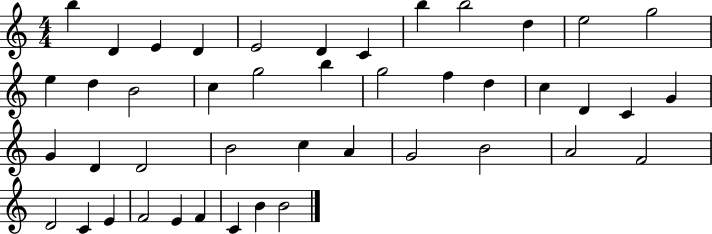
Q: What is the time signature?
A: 4/4